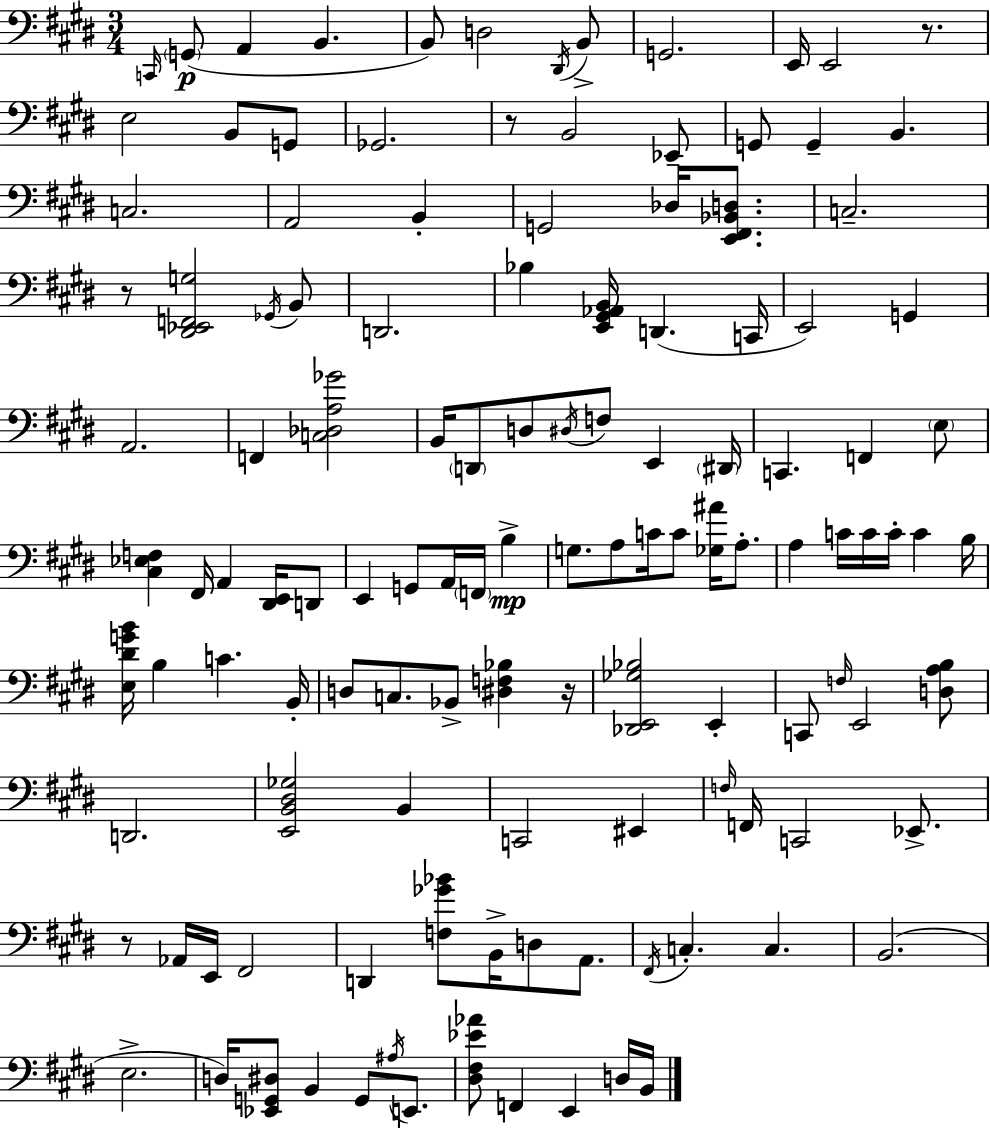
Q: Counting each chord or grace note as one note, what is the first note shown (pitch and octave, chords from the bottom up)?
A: C2